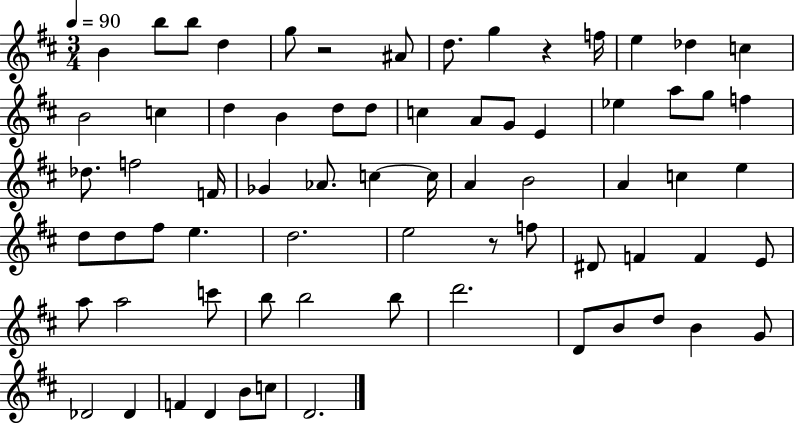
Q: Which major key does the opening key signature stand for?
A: D major